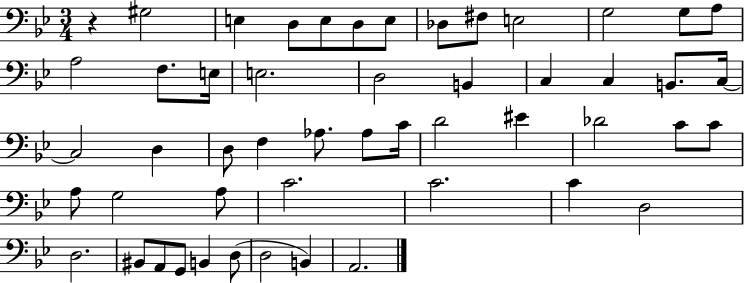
X:1
T:
M:3/4
L:1/8
K:Bb clef=bass
z2 ^G,4 | =E,2 D, =E, D, =E, | _D, ^F, =E,4 | G,4 G, A, |
A,4 F,3/2 =E,/2 | =E,6 | D,4 =B,,2 | C,2 C,2 =B,,3/2 C,/2- |
C,4 D,2 | D, F,2 _A,3/2 _A, C/2 | D4 ^E2 | _D4 C C |
A, G,4 A, | C6 | C6 | C2 D,4 |
D,6 | ^B,, A,, G,, =B,,2 (D, | D,4 =B,,2) | A,,6 |]